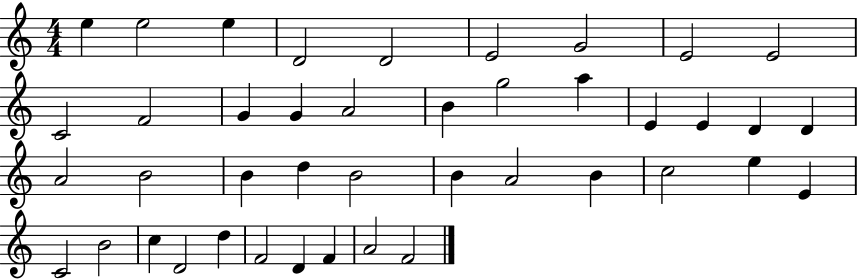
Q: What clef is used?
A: treble